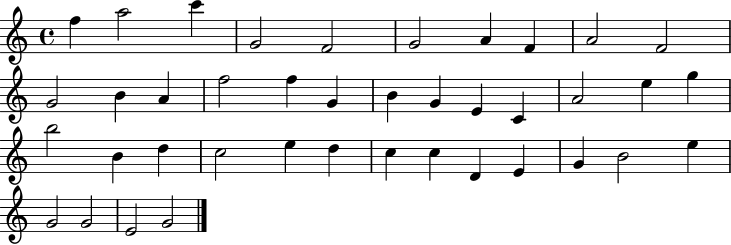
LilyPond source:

{
  \clef treble
  \time 4/4
  \defaultTimeSignature
  \key c \major
  f''4 a''2 c'''4 | g'2 f'2 | g'2 a'4 f'4 | a'2 f'2 | \break g'2 b'4 a'4 | f''2 f''4 g'4 | b'4 g'4 e'4 c'4 | a'2 e''4 g''4 | \break b''2 b'4 d''4 | c''2 e''4 d''4 | c''4 c''4 d'4 e'4 | g'4 b'2 e''4 | \break g'2 g'2 | e'2 g'2 | \bar "|."
}